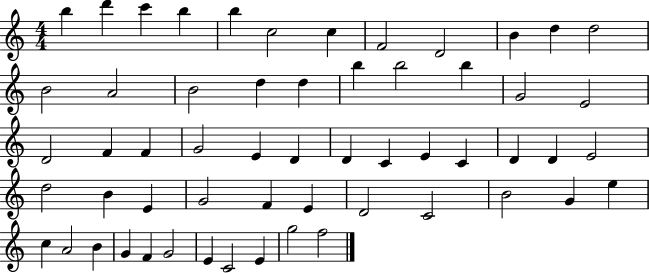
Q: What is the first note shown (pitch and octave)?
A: B5